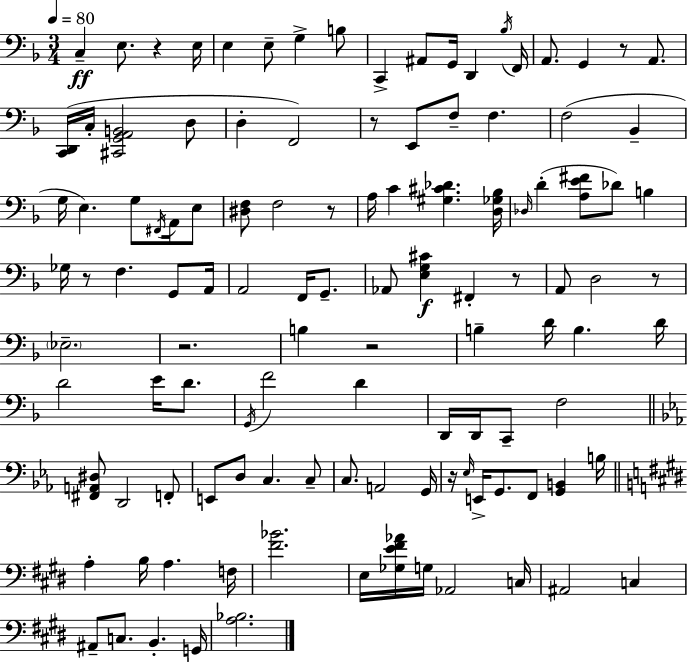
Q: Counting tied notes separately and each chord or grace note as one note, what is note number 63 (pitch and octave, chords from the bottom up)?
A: D4